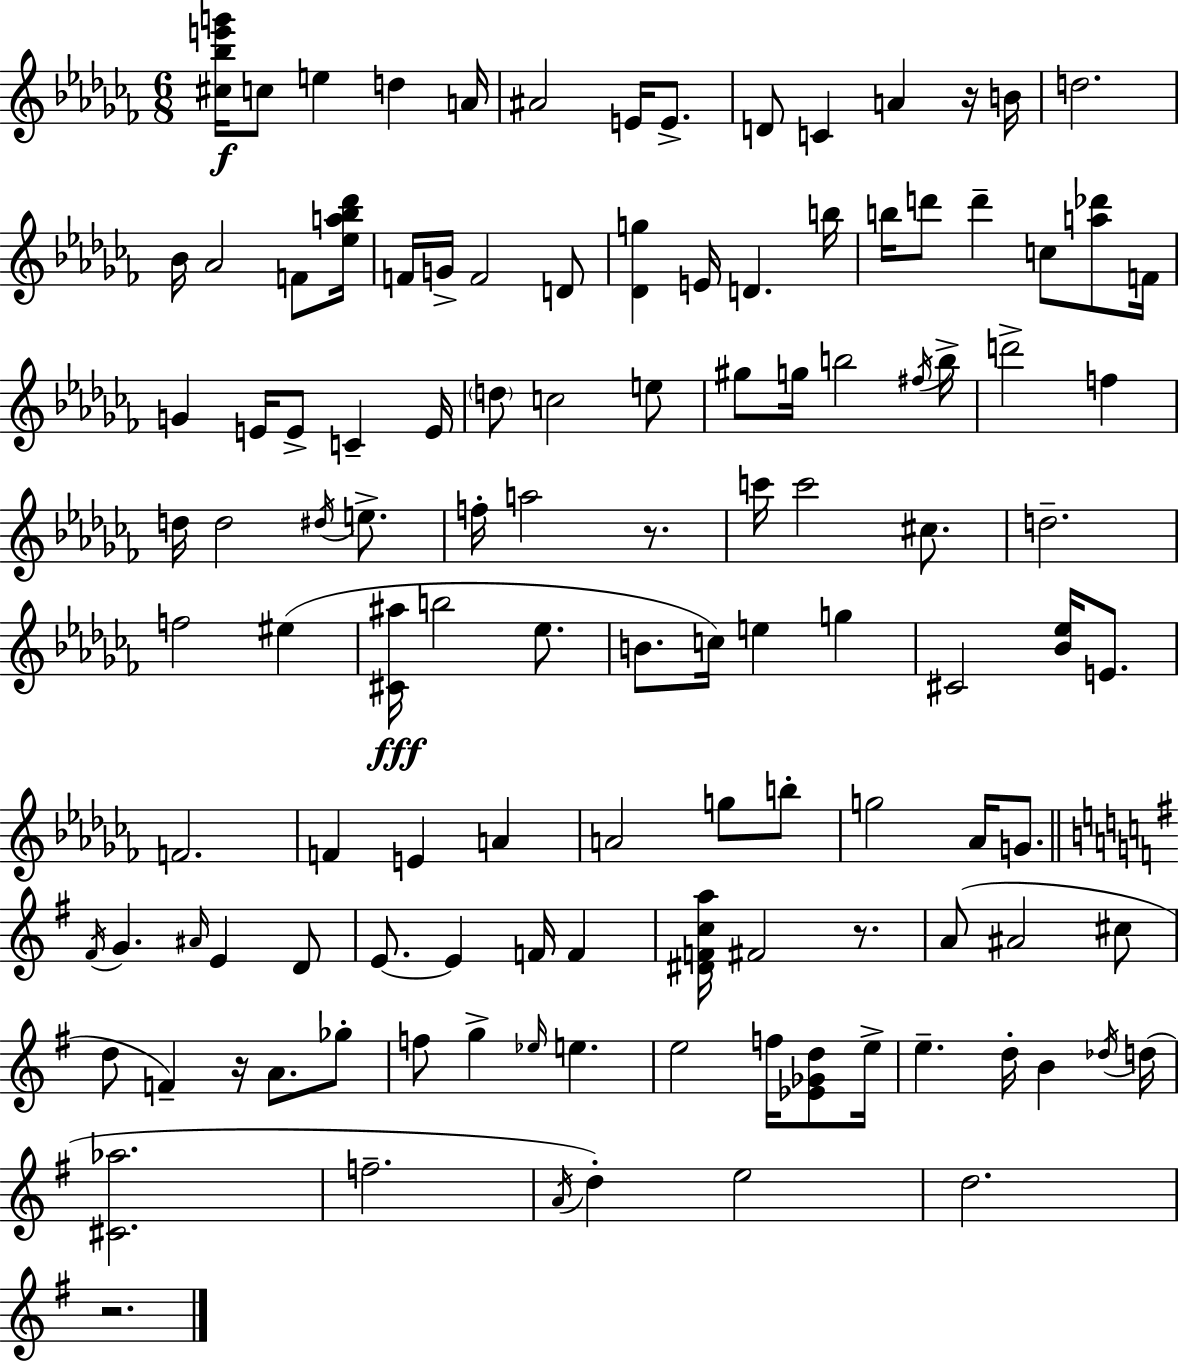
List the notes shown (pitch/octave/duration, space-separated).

[C#5,Bb5,E6,G6]/s C5/e E5/q D5/q A4/s A#4/h E4/s E4/e. D4/e C4/q A4/q R/s B4/s D5/h. Bb4/s Ab4/h F4/e [Eb5,A5,Bb5,Db6]/s F4/s G4/s F4/h D4/e [Db4,G5]/q E4/s D4/q. B5/s B5/s D6/e D6/q C5/e [A5,Db6]/e F4/s G4/q E4/s E4/e C4/q E4/s D5/e C5/h E5/e G#5/e G5/s B5/h {F#5/s} B5/s D6/h F5/q D5/s D5/h {D#5/s} E5/e. F5/s A5/h R/e. C6/s C6/h C#5/e. D5/h. F5/h E#5/q [C#4,A#5]/s B5/h Eb5/e. B4/e. C5/s E5/q G5/q C#4/h [Bb4,Eb5]/s E4/e. F4/h. F4/q E4/q A4/q A4/h G5/e B5/e G5/h Ab4/s G4/e. {F#4/s} G4/q. {A#4/s} E4/q D4/e E4/e. E4/q F4/s F4/q [D#4,F4,C5,A5]/s F#4/h R/e. A4/e A#4/h C#5/e D5/e F4/q R/s A4/e. Gb5/e F5/e G5/q {Eb5/s} E5/q. E5/h F5/s [Eb4,Gb4,D5]/e E5/s E5/q. D5/s B4/q {Db5/s} D5/s [C#4,Ab5]/h. F5/h. {A4/s} D5/q E5/h D5/h. R/h.